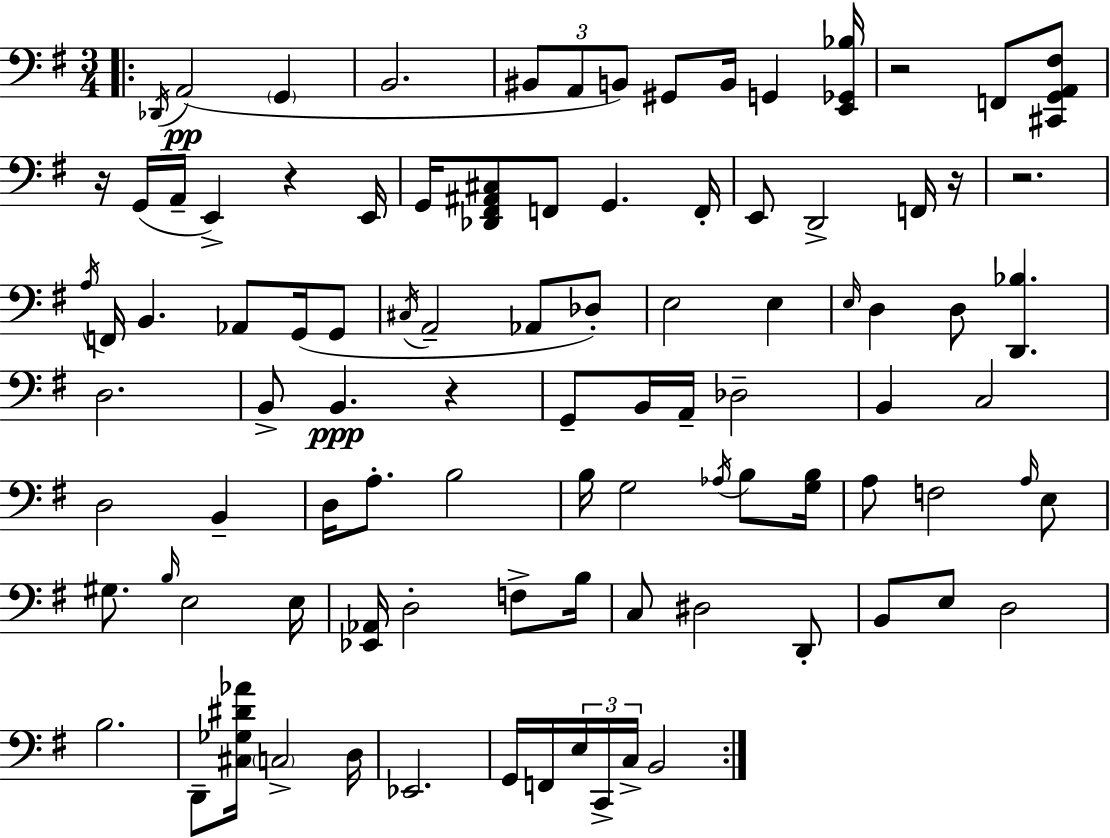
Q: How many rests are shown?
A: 6